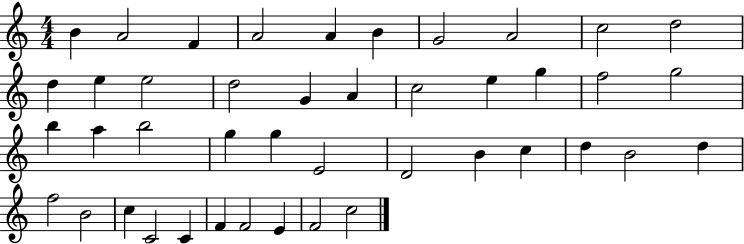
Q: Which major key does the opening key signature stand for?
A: C major